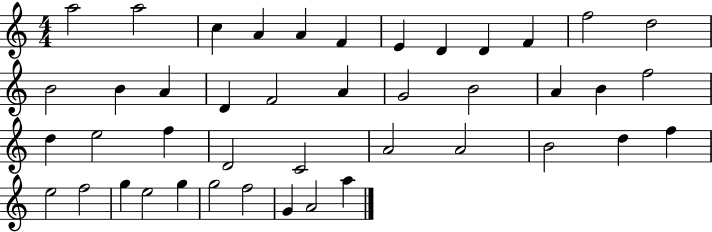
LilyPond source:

{
  \clef treble
  \numericTimeSignature
  \time 4/4
  \key c \major
  a''2 a''2 | c''4 a'4 a'4 f'4 | e'4 d'4 d'4 f'4 | f''2 d''2 | \break b'2 b'4 a'4 | d'4 f'2 a'4 | g'2 b'2 | a'4 b'4 f''2 | \break d''4 e''2 f''4 | d'2 c'2 | a'2 a'2 | b'2 d''4 f''4 | \break e''2 f''2 | g''4 e''2 g''4 | g''2 f''2 | g'4 a'2 a''4 | \break \bar "|."
}